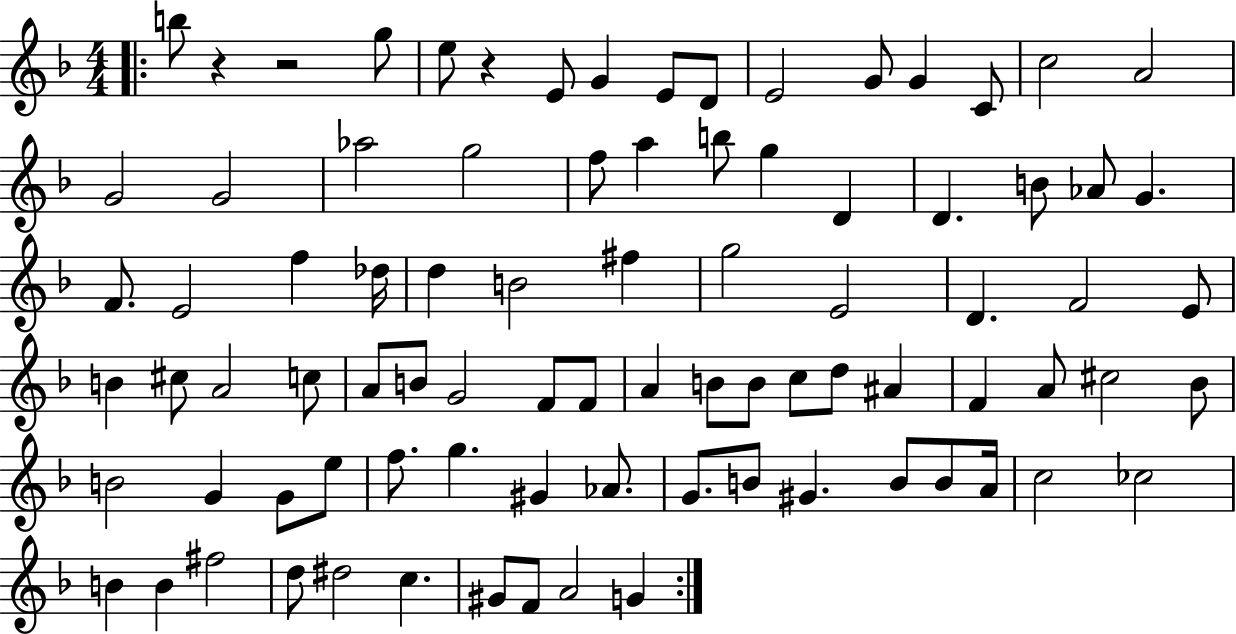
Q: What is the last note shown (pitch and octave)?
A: G4